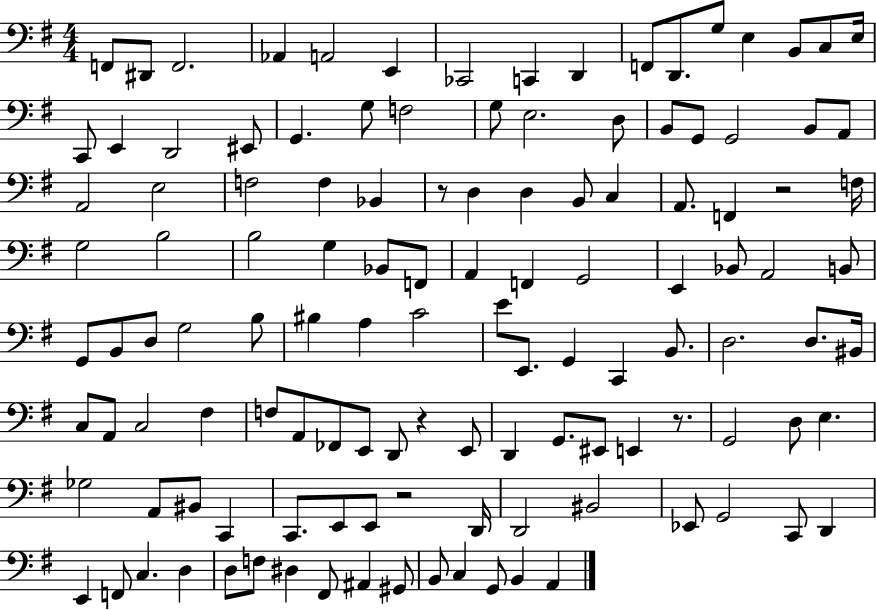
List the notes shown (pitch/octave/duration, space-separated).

F2/e D#2/e F2/h. Ab2/q A2/h E2/q Cb2/h C2/q D2/q F2/e D2/e. G3/e E3/q B2/e C3/e E3/s C2/e E2/q D2/h E#2/e G2/q. G3/e F3/h G3/e E3/h. D3/e B2/e G2/e G2/h B2/e A2/e A2/h E3/h F3/h F3/q Bb2/q R/e D3/q D3/q B2/e C3/q A2/e. F2/q R/h F3/s G3/h B3/h B3/h G3/q Bb2/e F2/e A2/q F2/q G2/h E2/q Bb2/e A2/h B2/e G2/e B2/e D3/e G3/h B3/e B#3/q A3/q C4/h E4/e E2/e. G2/q C2/q B2/e. D3/h. D3/e. B#2/s C3/e A2/e C3/h F#3/q F3/e A2/e Fb2/e E2/e D2/e R/q E2/e D2/q G2/e. E#2/e E2/q R/e. G2/h D3/e E3/q. Gb3/h A2/e B#2/e C2/q C2/e. E2/e E2/e R/h D2/s D2/h B#2/h Eb2/e G2/h C2/e D2/q E2/q F2/e C3/q. D3/q D3/e F3/e D#3/q F#2/e A#2/q G#2/e B2/e C3/q G2/e B2/q A2/q